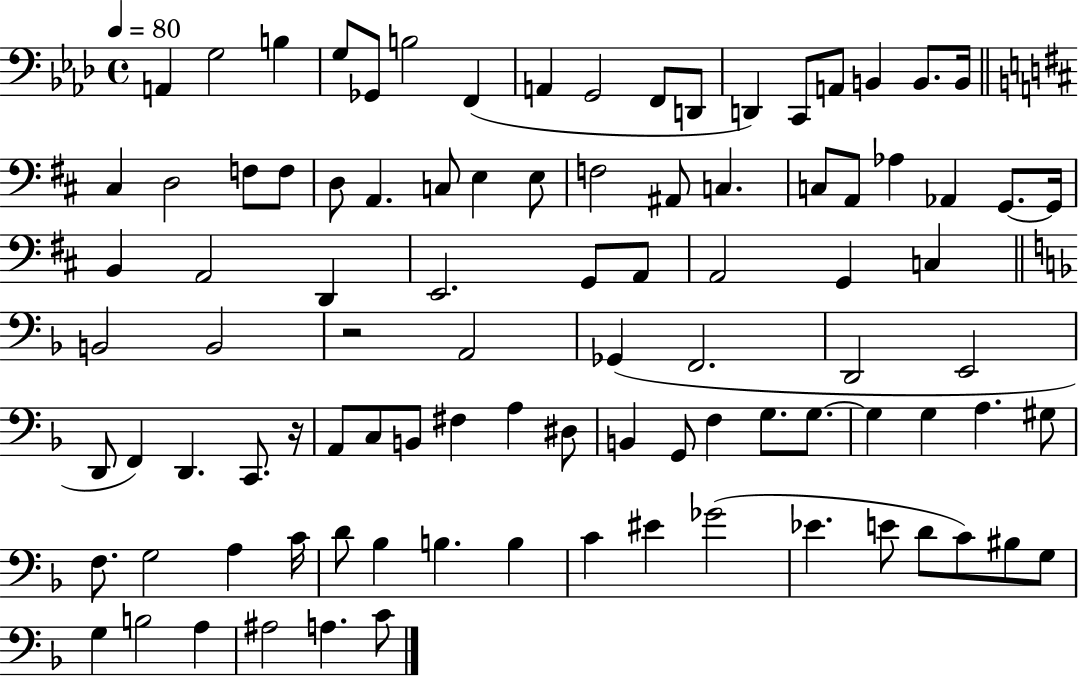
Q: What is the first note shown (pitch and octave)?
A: A2